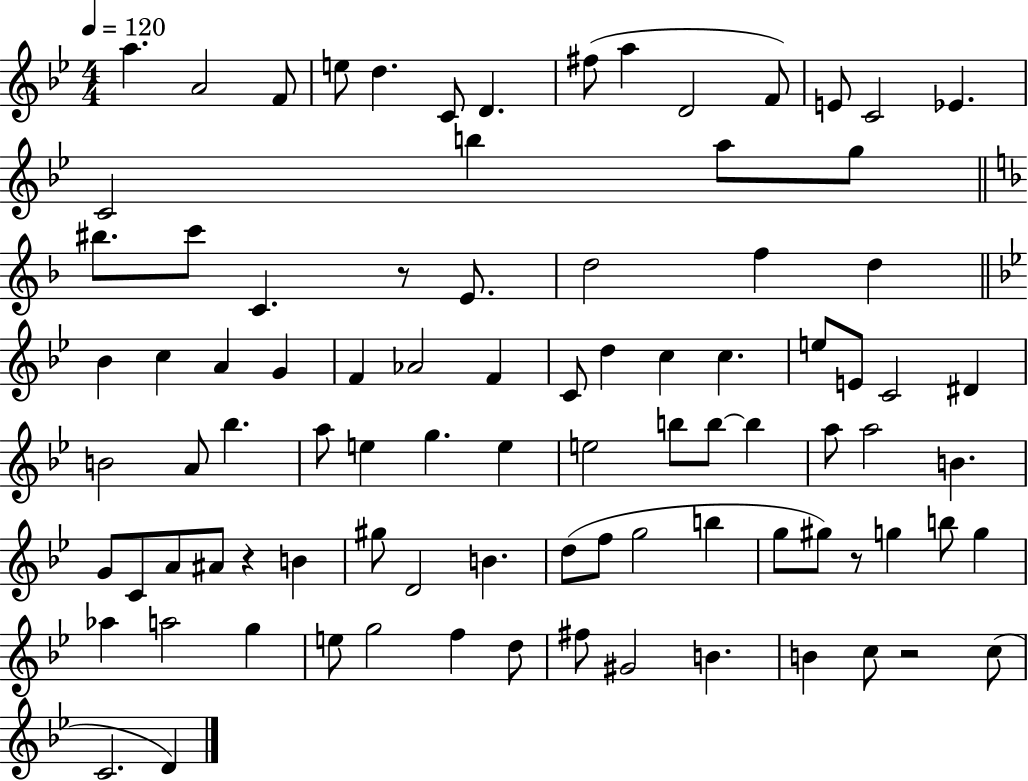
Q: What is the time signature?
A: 4/4